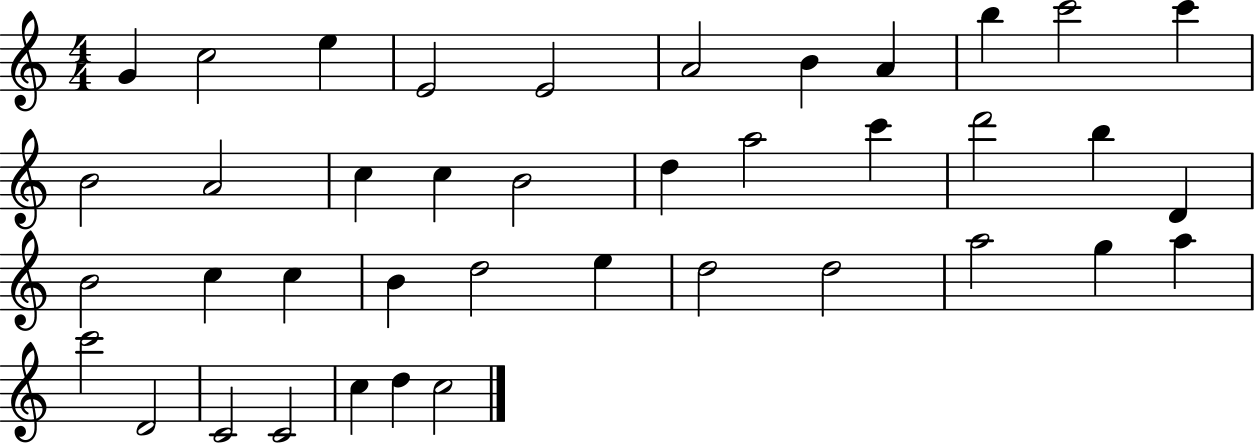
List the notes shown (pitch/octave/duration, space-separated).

G4/q C5/h E5/q E4/h E4/h A4/h B4/q A4/q B5/q C6/h C6/q B4/h A4/h C5/q C5/q B4/h D5/q A5/h C6/q D6/h B5/q D4/q B4/h C5/q C5/q B4/q D5/h E5/q D5/h D5/h A5/h G5/q A5/q C6/h D4/h C4/h C4/h C5/q D5/q C5/h